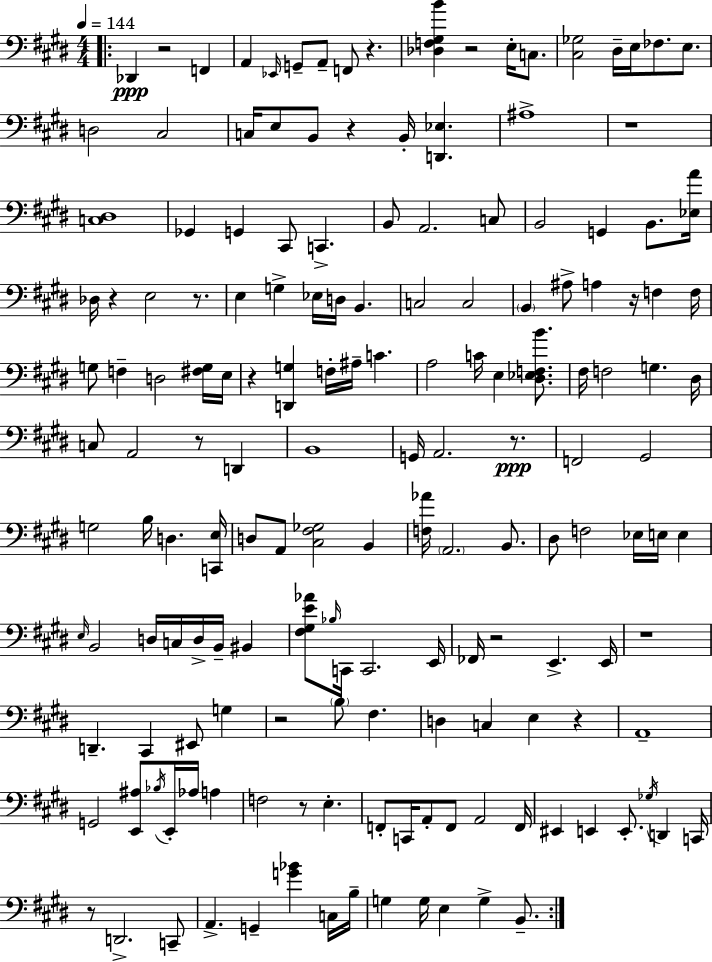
{
  \clef bass
  \numericTimeSignature
  \time 4/4
  \key e \major
  \tempo 4 = 144
  \repeat volta 2 { \bar ".|:" des,4\ppp r2 f,4 | a,4 \grace { ees,16 } g,8-- a,8-- f,8 r4. | <des f gis b'>4 r2 e16-. c8. | <cis ges>2 dis16-- e16 fes8. e8. | \break d2 cis2 | c16 e8 b,8 r4 b,16-. <d, ees>4. | ais1-> | r1 | \break <c dis>1 | ges,4 g,4 cis,8 c,4.-> | b,8 a,2. c8 | b,2 g,4 b,8. <ees a'>16 | \break des16 r4 e2 r8. | e4 g4-> ees16 d16 b,4. | c2 c2 | \parenthesize b,4 ais8-> a4 r16 f4 f16 | \break g8 f4-- d2 <fis g>16 e16 | r4 <d, g>4 f16-. ais16-- c'4. | a2 c'16 e4 <dis ees f b'>8. | fis16 f2 g4. dis16 | \break c8 a,2 r8 d,4 | b,1 | g,16 a,2. r8.\ppp | f,2 gis,2 | \break g2 b16 d4. <c, e>16 | d8 a,8 <cis fis ges>2 b,4 | <f aes'>16 \parenthesize a,2. b,8. | dis8 f2 ees16 e16 e4 | \break \grace { e16 } b,2 d16 c16 d16-> b,16-- bis,4 | <fis gis e' aes'>8 \grace { bes16 } c,16 c,2. e,16 | fes,16 r2 e,4.-> e,16 | r1 | \break d,4.-- cis,4 eis,8 g4 | r2 \parenthesize b8 fis4. | d4 c4 e4 r4 | a,1-- | \break g,2 <e, ais>8 \acciaccatura { bes16 } e,16-. aes16 a4 | f2 r8 e4.-. | f,8-. c,16 a,8-. f,8 a,2 f,16 | eis,4 e,4 e,8.-. \acciaccatura { ges16 } d,4 c,16 | \break r8 d,2.-> c,8-- | a,4.-> g,4-- <g' bes'>4 c16 b16-- | g4 g16 e4 g4-> b,8.-- | }
}